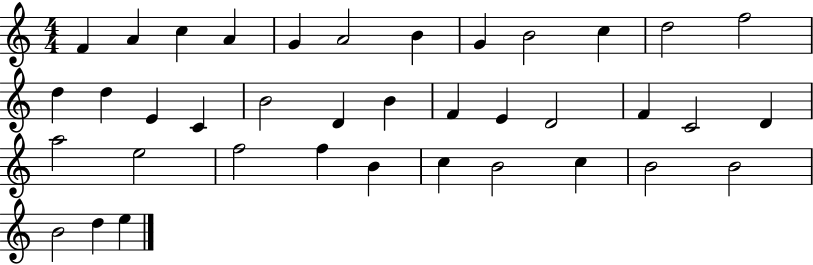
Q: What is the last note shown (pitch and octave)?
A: E5